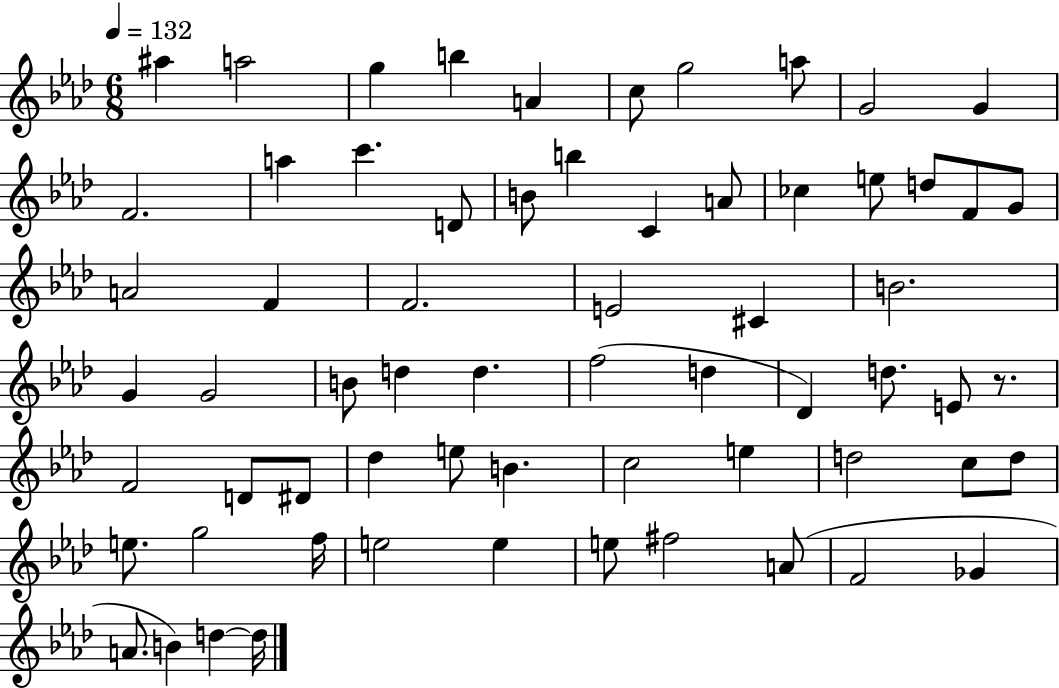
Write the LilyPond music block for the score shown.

{
  \clef treble
  \numericTimeSignature
  \time 6/8
  \key aes \major
  \tempo 4 = 132
  ais''4 a''2 | g''4 b''4 a'4 | c''8 g''2 a''8 | g'2 g'4 | \break f'2. | a''4 c'''4. d'8 | b'8 b''4 c'4 a'8 | ces''4 e''8 d''8 f'8 g'8 | \break a'2 f'4 | f'2. | e'2 cis'4 | b'2. | \break g'4 g'2 | b'8 d''4 d''4. | f''2( d''4 | des'4) d''8. e'8 r8. | \break f'2 d'8 dis'8 | des''4 e''8 b'4. | c''2 e''4 | d''2 c''8 d''8 | \break e''8. g''2 f''16 | e''2 e''4 | e''8 fis''2 a'8( | f'2 ges'4 | \break a'8. b'4) d''4~ d''16 | \bar "|."
}